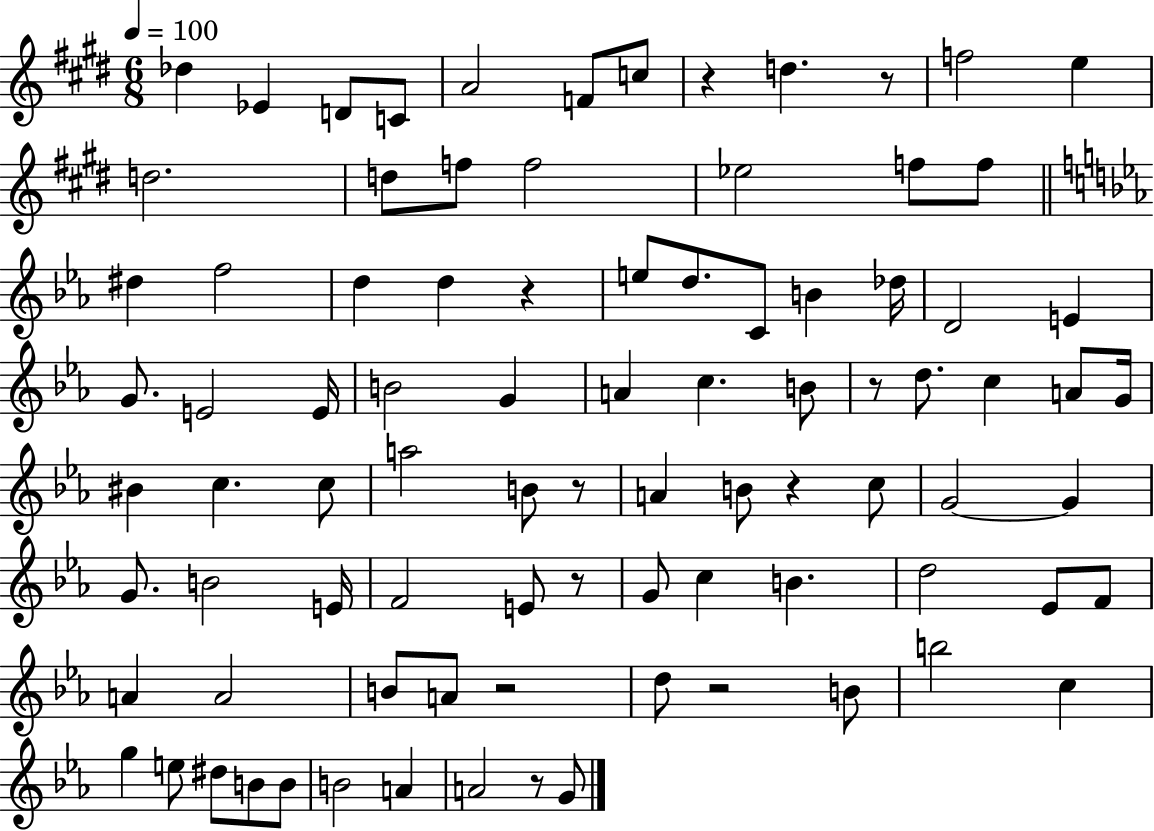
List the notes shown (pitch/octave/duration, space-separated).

Db5/q Eb4/q D4/e C4/e A4/h F4/e C5/e R/q D5/q. R/e F5/h E5/q D5/h. D5/e F5/e F5/h Eb5/h F5/e F5/e D#5/q F5/h D5/q D5/q R/q E5/e D5/e. C4/e B4/q Db5/s D4/h E4/q G4/e. E4/h E4/s B4/h G4/q A4/q C5/q. B4/e R/e D5/e. C5/q A4/e G4/s B#4/q C5/q. C5/e A5/h B4/e R/e A4/q B4/e R/q C5/e G4/h G4/q G4/e. B4/h E4/s F4/h E4/e R/e G4/e C5/q B4/q. D5/h Eb4/e F4/e A4/q A4/h B4/e A4/e R/h D5/e R/h B4/e B5/h C5/q G5/q E5/e D#5/e B4/e B4/e B4/h A4/q A4/h R/e G4/e